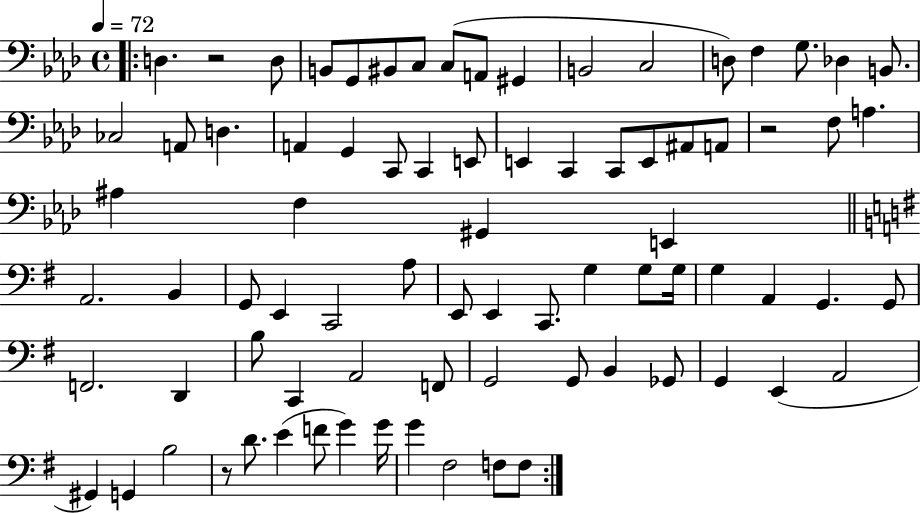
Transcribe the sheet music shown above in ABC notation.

X:1
T:
M:C
L:1/8
Q:1/4=72
K:Ab clef=bass
|: =D,3 z4 =D, | =B,, G,, ^B,, C, (C, =A,, ^G,,2 | =B,,4 C,4 | =D,) F,2 G,3/2 _D,2 =B,,3/2 |
_C,4 =A,, =D,3 | =A,,2 G,,2 C,, C,,2 =E,, | =E,,2 C,,2 C,, =E,, ^A,, =A,, | z4 F, =A,3 |
^A,2 F,2 ^G,,2 =E,,2 ||
K:G clef=bass
A,,6 B,,2 | G,, E,,2 C,,4 A, | E,, E,,2 C,,3/2 G,2 G, G,/2 | G,2 A,,2 G,,3 G,, |
=F,,6 D,,2 | B, C,,2 A,,4 =F,, | G,,4 G,, B,,2 _G,, | G,,2 (E,,2 A,,4 |
^G,,2) =G,,2 B,4 | z D3/2 (E2 =F G2) G/2 | G2 F,4 =F, =F, :|